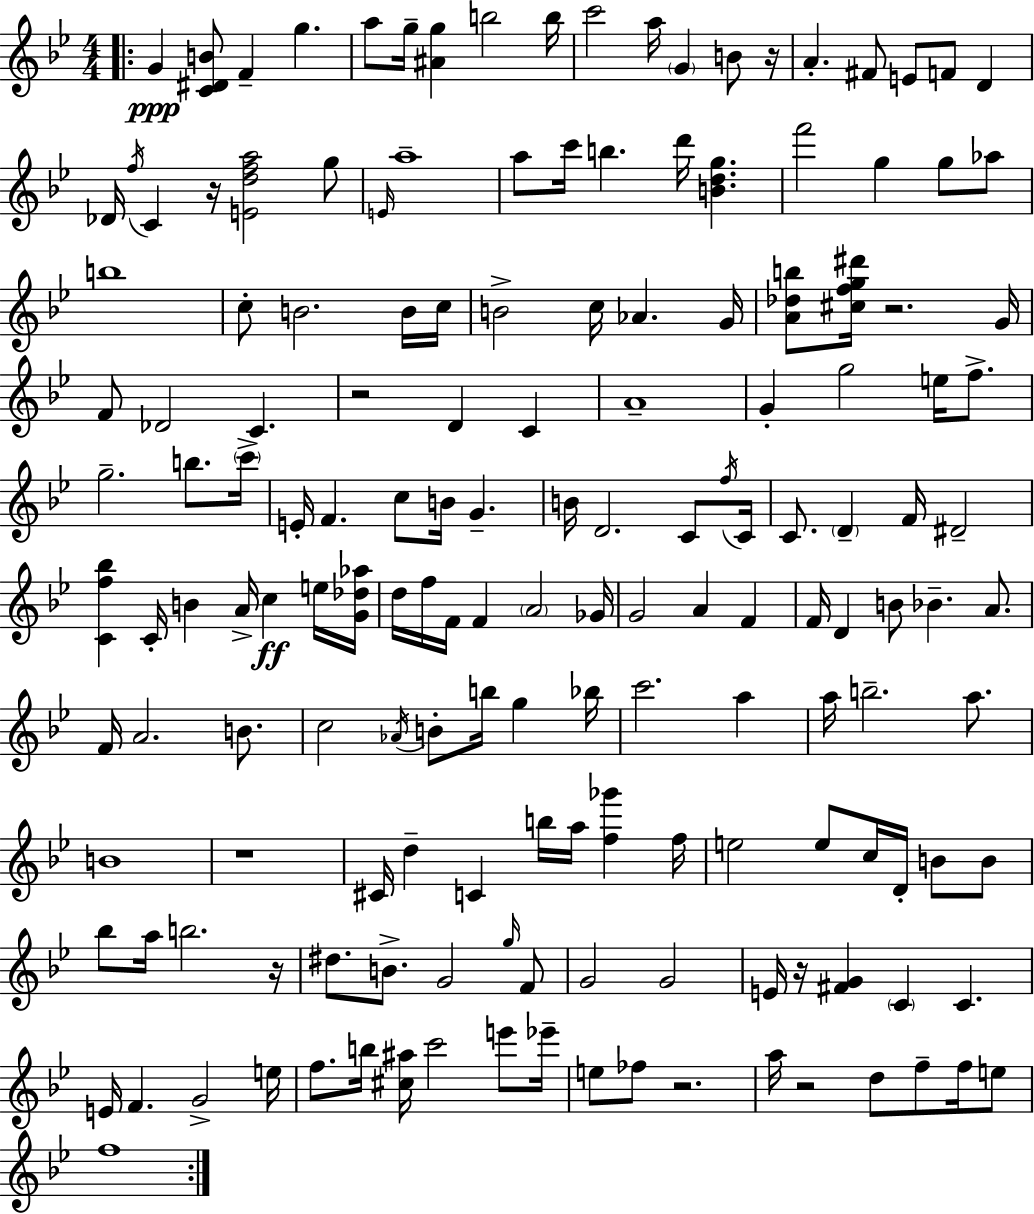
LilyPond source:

{
  \clef treble
  \numericTimeSignature
  \time 4/4
  \key bes \major
  \repeat volta 2 { \bar ".|:" g'4\ppp <c' dis' b'>8 f'4-- g''4. | a''8 g''16-- <ais' g''>4 b''2 b''16 | c'''2 a''16 \parenthesize g'4 b'8 r16 | a'4.-. fis'8 e'8 f'8 d'4 | \break des'16 \acciaccatura { f''16 } c'4 r16 <e' d'' f'' a''>2 g''8 | \grace { e'16 } a''1-- | a''8 c'''16 b''4. d'''16 <b' d'' g''>4. | f'''2 g''4 g''8 aes''8 | \break b''1 | c''8-. b'2. b'16 c''16 | b'2-> c''16 aes'4. g'16 | <a' des'' b''>8 <cis'' f'' g'' dis'''>16 r2. g'16 | \break f'8 des'2 c'4. | r2 d'4 c'4 | a'1-- | g'4-. g''2 e''16 f''8.-> | \break g''2.-- b''8. \parenthesize c'''16-> | e'16-. f'4. c''8 b'16 g'4.-- | b'16 d'2. c'8 \acciaccatura { f''16 } c'16 | c'8. \parenthesize d'4-- f'16 dis'2-- | \break <c' f'' bes''>4 c'16-. b'4 a'16-> c''4\ff e''16 <g' des'' aes''>16 | d''16 f''16 f'16 f'4 \parenthesize a'2 ges'16 | g'2 a'4 f'4 | f'16 d'4 b'8 bes'4.-- a'8. | \break f'16 a'2. b'8. | c''2 \acciaccatura { aes'16 } b'8-. b''16 g''4 bes''16 | c'''2. a''4 | a''16 b''2.-- a''8. | \break b'1 | r1 | cis'16 d''4-- c'4 b''16 a''16 <f'' ges'''>4 f''16 | e''2 e''8 c''16 d'16-. b'8 b'8 | \break bes''8 a''16 b''2. r16 | dis''8. b'8.-> g'2 \grace { g''16 } f'8 | g'2 g'2 | e'16 r16 <fis' g'>4 \parenthesize c'4 c'4. | \break e'16 f'4. g'2-> e''16 | f''8. b''16 <cis'' ais''>16 c'''2 e'''8 ees'''16-- | e''8 fes''8 r2. | a''16 r2 d''8 f''8-- f''16 e''8 | \break f''1 | }
}